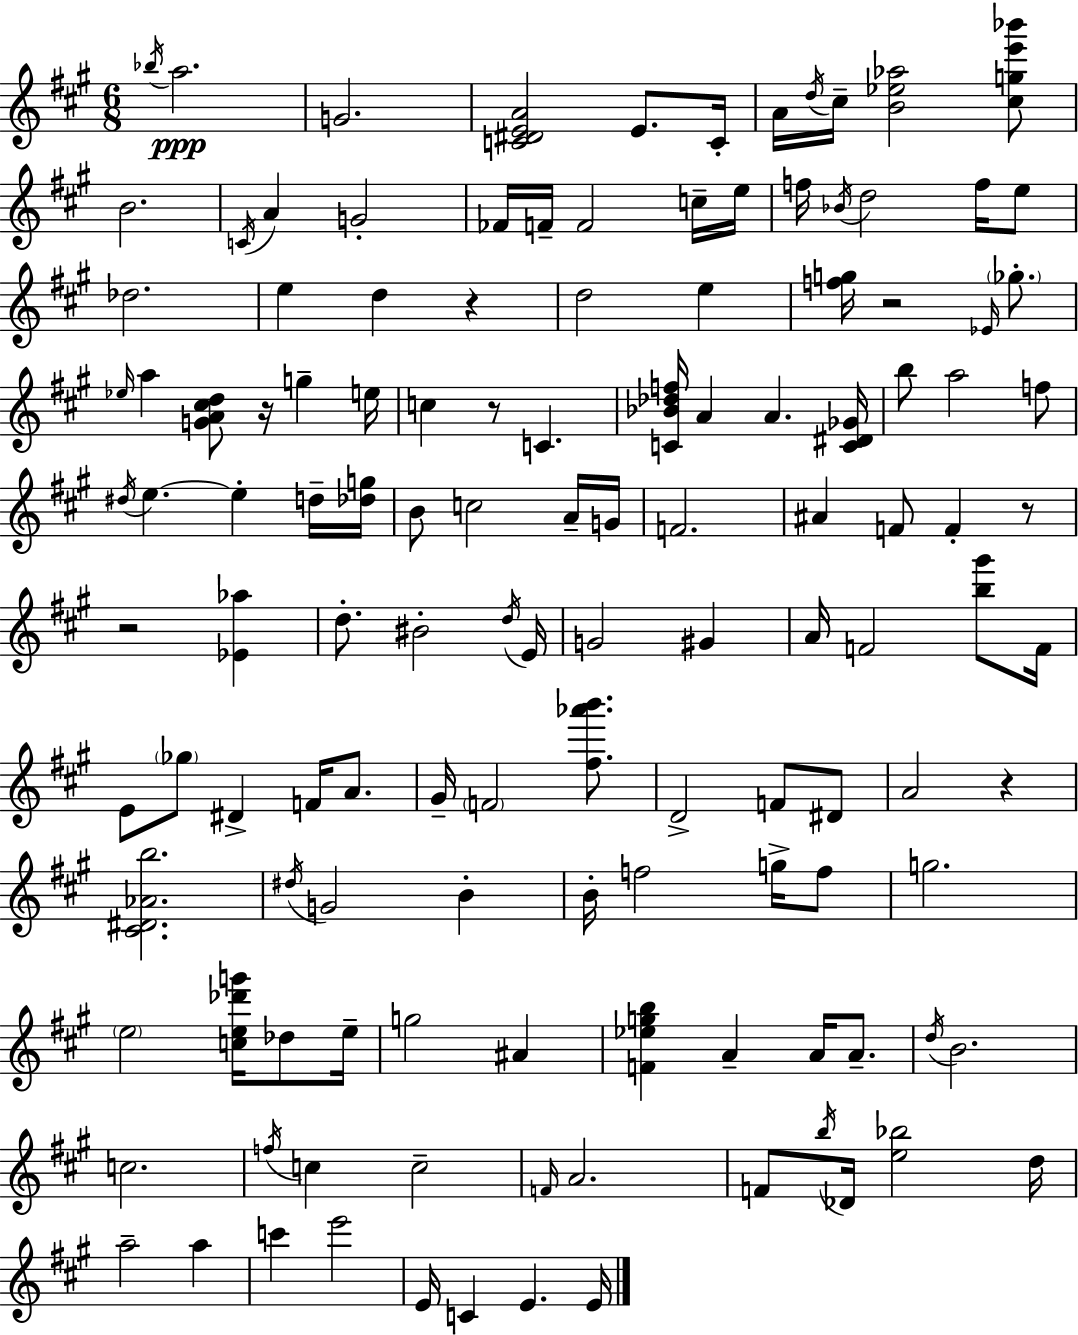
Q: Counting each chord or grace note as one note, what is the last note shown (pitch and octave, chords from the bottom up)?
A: E4